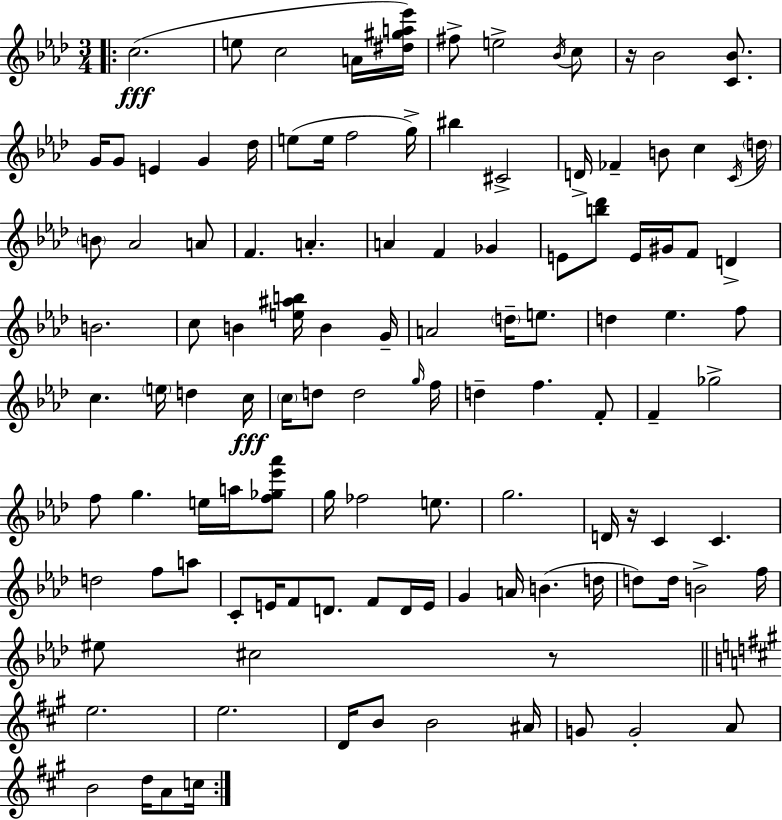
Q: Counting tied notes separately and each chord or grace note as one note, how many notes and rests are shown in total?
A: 116